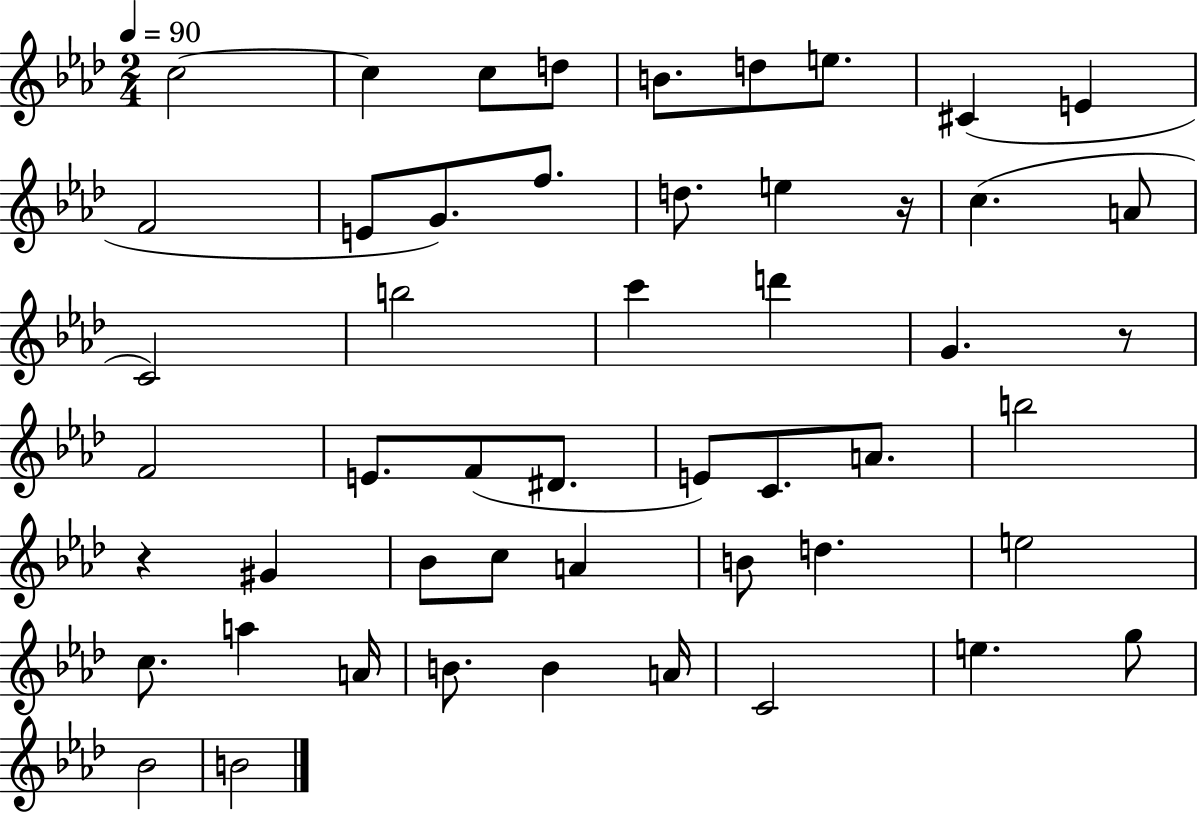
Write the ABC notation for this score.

X:1
T:
M:2/4
L:1/8
Q:1/4=90
K:Ab
c4- | c2 c =d | =B3/2 =d =e3/2 | (^C2 =E2 |
F4 | =E G3/2) f3/2 | =d3/2 =e2 z/2 | (c3 =A |
C4) | =b4 | c'2 =d'2 | G3 z |
F4 | =E3/2 (F ^D3/2 | =E) C3/2 =A3/2 | =b4 |
z2 ^G2 | B c =A2 | =B =d3 | =e4 |
c3/2 =a2 =A/2 | =B3/2 =B2 =A/2 | C4 | =e3 g |
B4 | =B4 |]